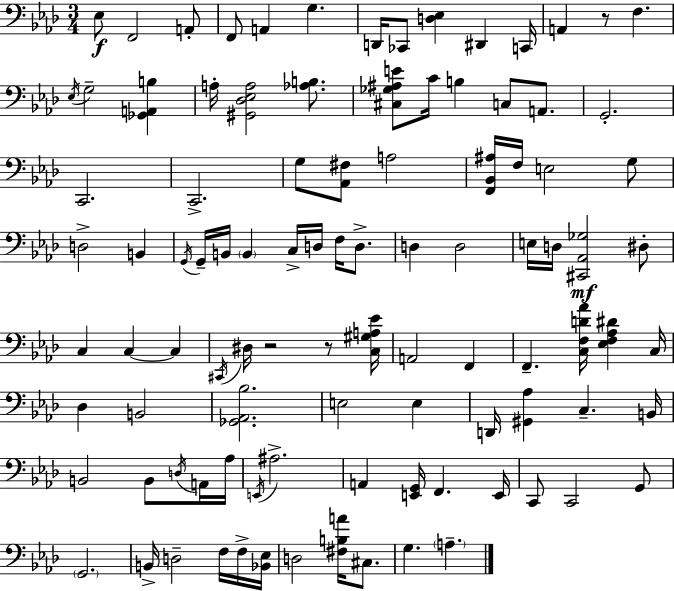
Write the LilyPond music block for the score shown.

{
  \clef bass
  \numericTimeSignature
  \time 3/4
  \key f \minor
  ees8\f f,2 a,8-. | f,8 a,4 g4. | d,16 ces,8 <d ees>4 dis,4 c,16 | a,4 r8 f4. | \break \acciaccatura { ees16 } g2-- <ges, a, b>4 | a16-. <gis, des ees a>2 <aes b>8. | <cis ges ais e'>8 c'16 b4 c8 a,8. | g,2.-. | \break c,2. | c,2.-> | g8 <aes, fis>8 a2 | <f, bes, ais>16 f16 e2 g8 | \break d2-> b,4 | \acciaccatura { g,16 } g,16-- b,16 \parenthesize b,4 c16-> d16 f16 d8.-> | d4 d2 | e16 d16 <cis, aes, ges>2\mf dis8-. | \break c4 c4~ c4 | \acciaccatura { cis,16 } dis16 r2 r8 <c gis a ees'>16 | a,2 f,4 | f,4.-- <c f d' aes'>16 <ees f aes dis'>4 c16 | \break des4 b,2 | <ges, aes, bes>2. | e2 e4 | d,16 <gis, aes>4 c4.-- b,16 | \break b,2 b,8 \acciaccatura { d16 } a,16 aes16 | \acciaccatura { e,16 } ais2.-> | a,4 <e, g,>16 f,4. e,16 | c,8 c,2 g,8 | \break \parenthesize g,2. | b,16-> d2-- f16 f16-> <bes, ees>16 | d2 <fis b a'>16 cis8. | g4. \parenthesize a4.-- | \break \bar "|."
}